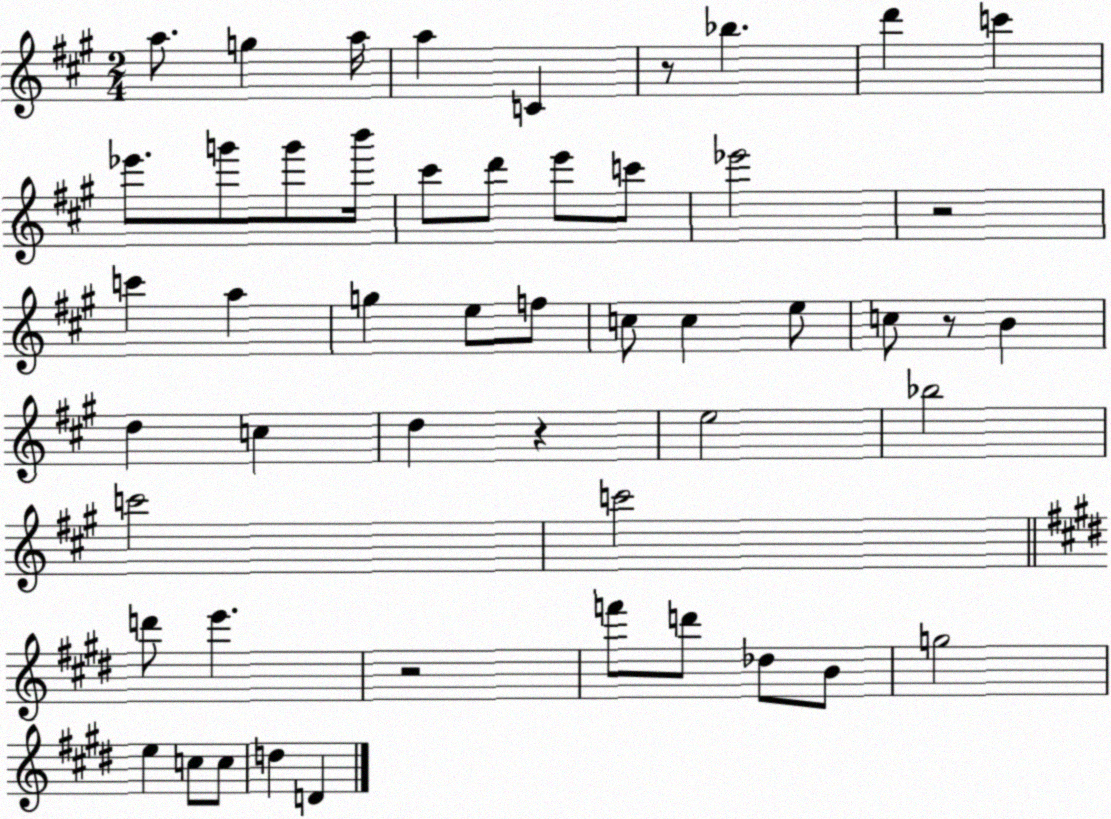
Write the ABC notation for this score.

X:1
T:
M:2/4
L:1/8
K:A
a3/2 =g2 a/2 | a2 =C2 | z _b3 | d'2 =c'2 |
_e'3/2 =g' =g' b'/2 | c' d' e' =c' | _e'4 | z4 |
=c'2 a2 | =g2 e =f | =c =c2 e | =c z B2 |
d2 =c2 | d2 z2 | e4 | _b4 |
=c'4 | =c'4 ||
K:E
=d' e'3 | z4 | =f' =d' _d B | =g4 |
e2 =c =c | =d2 =D2 |]